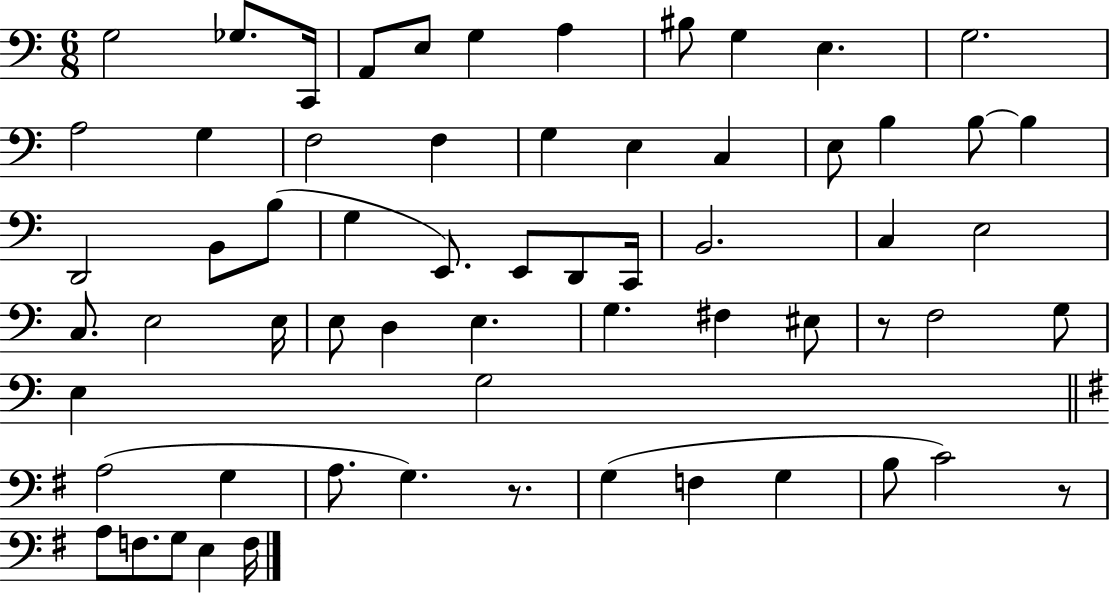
{
  \clef bass
  \numericTimeSignature
  \time 6/8
  \key c \major
  g2 ges8. c,16 | a,8 e8 g4 a4 | bis8 g4 e4. | g2. | \break a2 g4 | f2 f4 | g4 e4 c4 | e8 b4 b8~ b4 | \break d,2 b,8 b8( | g4 e,8.) e,8 d,8 c,16 | b,2. | c4 e2 | \break c8. e2 e16 | e8 d4 e4. | g4. fis4 eis8 | r8 f2 g8 | \break e4 g2 | \bar "||" \break \key g \major a2( g4 | a8. g4.) r8. | g4( f4 g4 | b8 c'2) r8 | \break a8 f8. g8 e4 f16 | \bar "|."
}